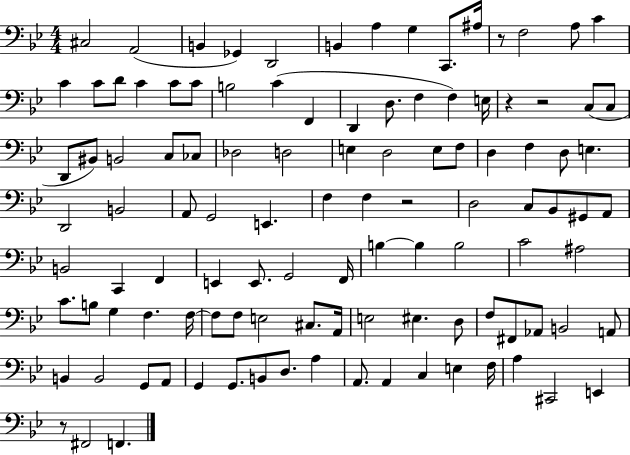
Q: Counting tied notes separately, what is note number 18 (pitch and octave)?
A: C4